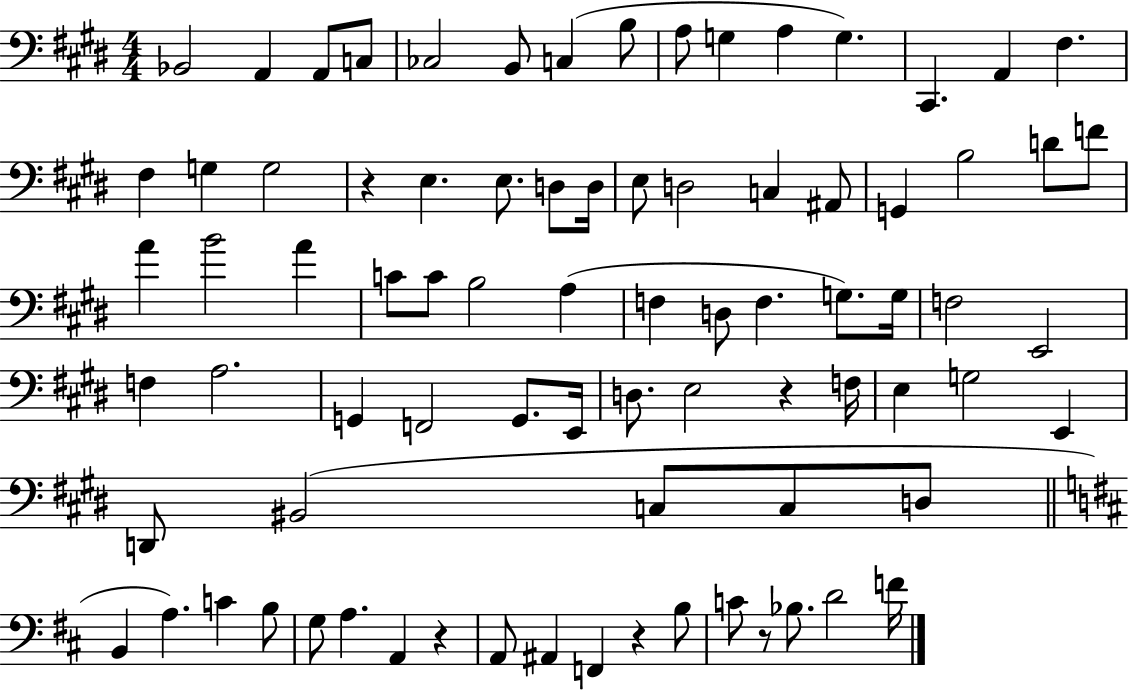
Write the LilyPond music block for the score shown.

{
  \clef bass
  \numericTimeSignature
  \time 4/4
  \key e \major
  bes,2 a,4 a,8 c8 | ces2 b,8 c4( b8 | a8 g4 a4 g4.) | cis,4. a,4 fis4. | \break fis4 g4 g2 | r4 e4. e8. d8 d16 | e8 d2 c4 ais,8 | g,4 b2 d'8 f'8 | \break a'4 b'2 a'4 | c'8 c'8 b2 a4( | f4 d8 f4. g8.) g16 | f2 e,2 | \break f4 a2. | g,4 f,2 g,8. e,16 | d8. e2 r4 f16 | e4 g2 e,4 | \break d,8 bis,2( c8 c8 d8 | \bar "||" \break \key d \major b,4 a4.) c'4 b8 | g8 a4. a,4 r4 | a,8 ais,4 f,4 r4 b8 | c'8 r8 bes8. d'2 f'16 | \break \bar "|."
}